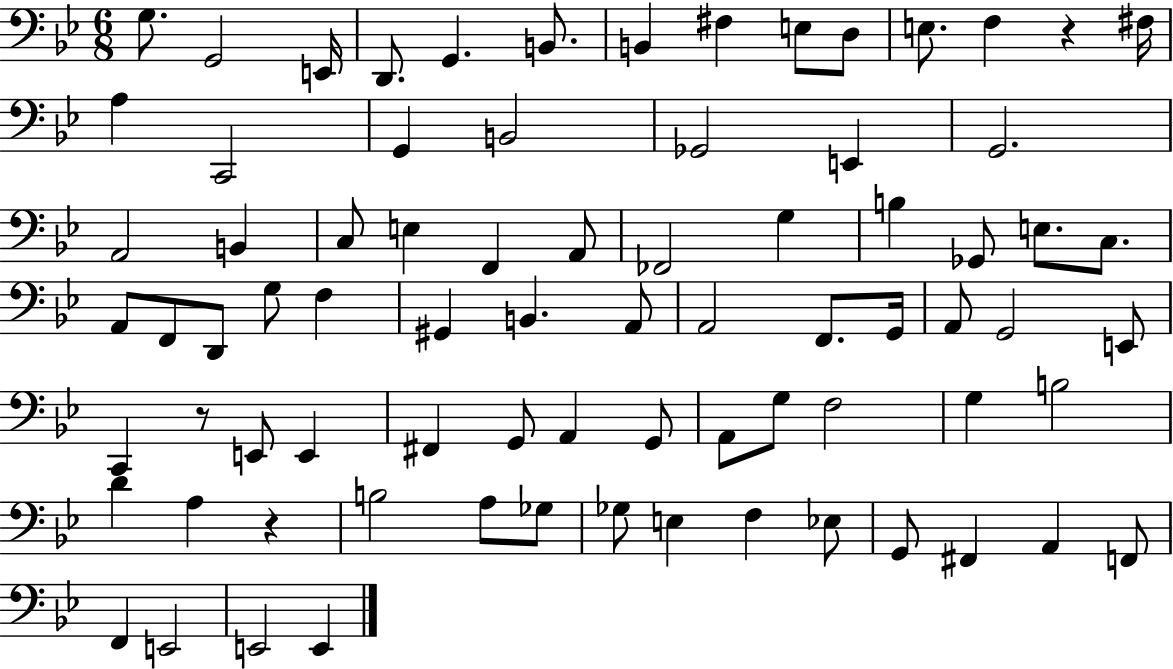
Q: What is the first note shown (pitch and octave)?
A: G3